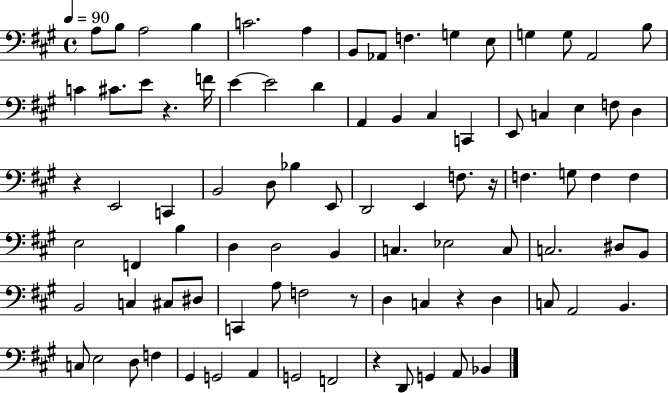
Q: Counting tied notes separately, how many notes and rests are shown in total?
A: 88